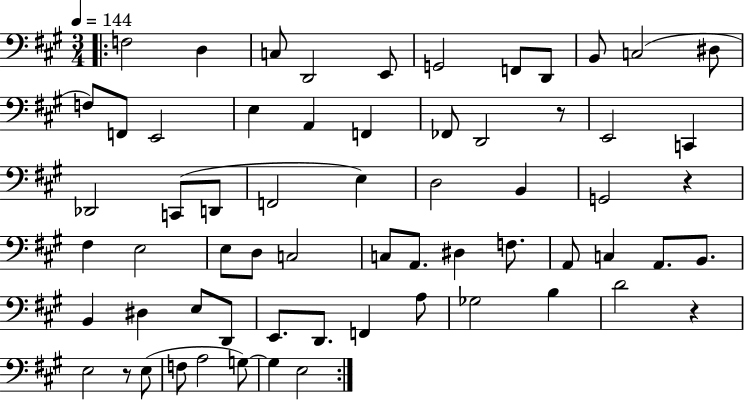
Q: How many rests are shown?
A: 4